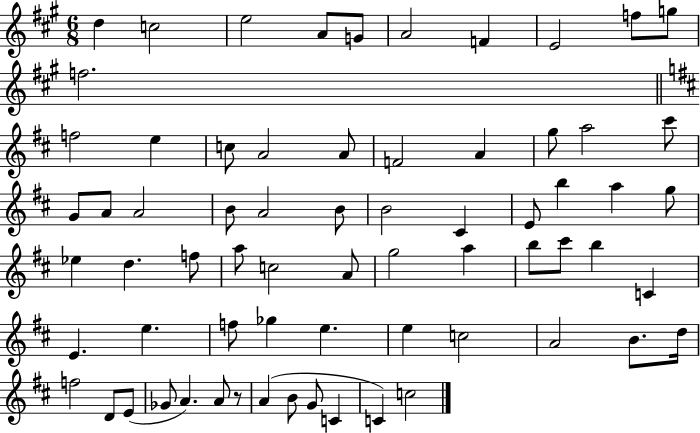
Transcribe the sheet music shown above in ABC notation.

X:1
T:
M:6/8
L:1/8
K:A
d2 =c4 | e4 A =G | A4 =F2 | E4 =f =g |
=f6 ||
K:Bm
=f4 e2 | =c A4 A | =F4 A2 | g a4 c' |
G A A4 | B A4 B | B4 C2 | E b2 a2 g |
_e2 d3 =f | a =c4 A | g4 a2 | b c' b2 =C2 |
E3 e3 | =f _g2 e3 | e2 =c4 | A4 B3/2 d/2 |
=f4 D (E | _G A3) A z | (A2 B G =C2 | =C2) =c4 |]